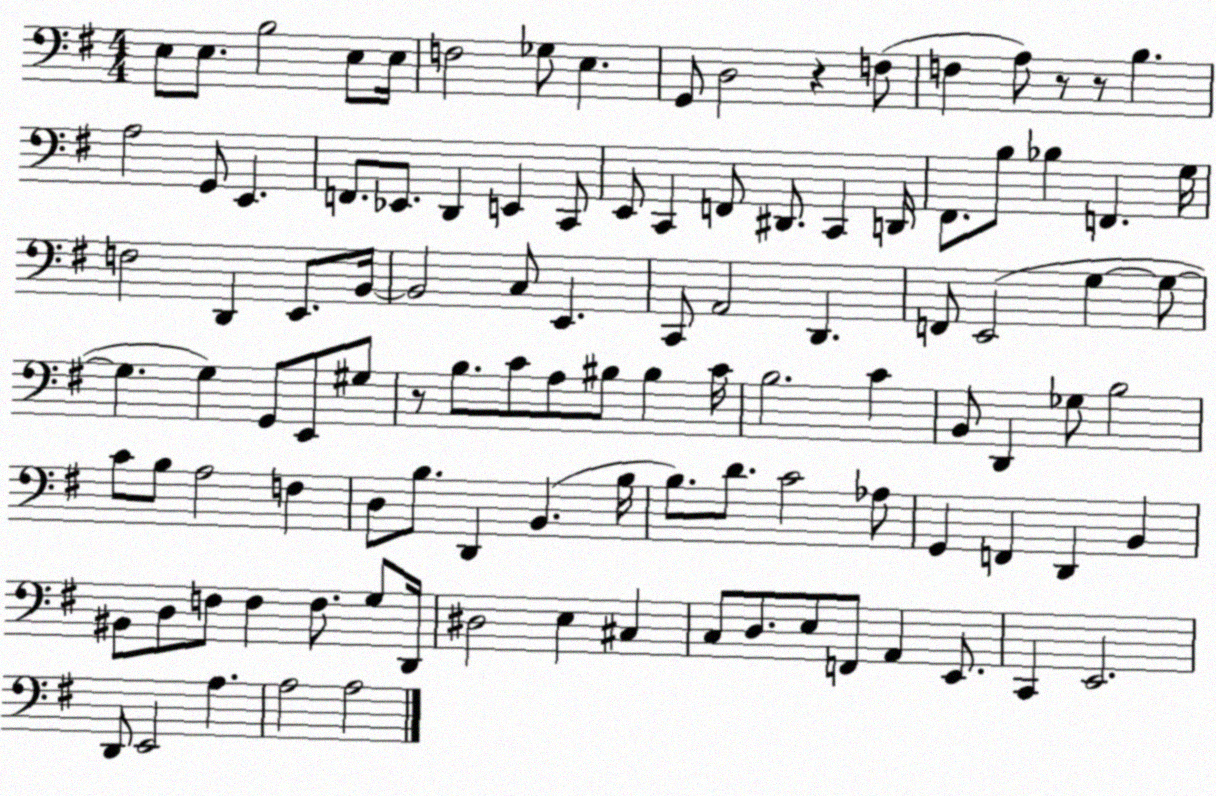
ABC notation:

X:1
T:
M:4/4
L:1/8
K:G clef=bass
E, E,3/2 B,4 E, E,/2 | =F,4 _G, E,3 | G,, D,4 z2 (=F, | =F,2 A,) z z B,3 |
A,4 G,, E,,3 | =F,,3/2 _E,,3/2 D,,2 =E,,2 C,, | E,, C,,2 =F,, ^D,,3/2 C,,2 =D,,/2 | F,,3/2 B, _B,2 =F,,3 G,/2 |
=F,4 D,,2 E,,3/2 B,,/2- | B,,4 C, E,,3 | C,, A,,4 D,,3 | =F,, (E,,4 G,2- G,- |
G,3 G,2) G,, E,, ^G, | z B,3/2 C A, ^B, ^B,2 C/2 | B,6 C2 | B,, D,,2 _G, B,4 |
C B, A,4 =F,2 | D, B,3/2 D,,2 (B,,3 B,/2 | B,3/2) D3/2 C4 _A, | G,,2 =F,,2 D,,2 B,,2 |
^B,, D, =F, =F,2 =F,3/2 G, D,,/2 | ^D,4 E,2 ^C,2 | C, D,3/2 E, =F,, A,,2 E,,3/2 | C,,2 E,,6 |
D,, E,,4 A,3 | A,4 A,4 |]